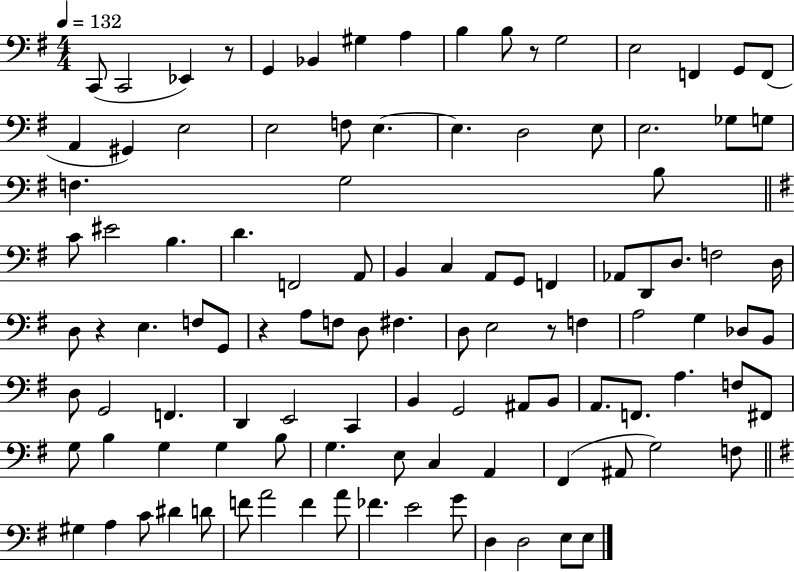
C2/e C2/h Eb2/q R/e G2/q Bb2/q G#3/q A3/q B3/q B3/e R/e G3/h E3/h F2/q G2/e F2/e A2/q G#2/q E3/h E3/h F3/e E3/q. E3/q. D3/h E3/e E3/h. Gb3/e G3/e F3/q. G3/h B3/e C4/e E#4/h B3/q. D4/q. F2/h A2/e B2/q C3/q A2/e G2/e F2/q Ab2/e D2/e D3/e. F3/h D3/s D3/e R/q E3/q. F3/e G2/e R/q A3/e F3/e D3/e F#3/q. D3/e E3/h R/e F3/q A3/h G3/q Db3/e B2/e D3/e G2/h F2/q. D2/q E2/h C2/q B2/q G2/h A#2/e B2/e A2/e. F2/e. A3/q. F3/e F#2/e G3/e B3/q G3/q G3/q B3/e G3/q. E3/e C3/q A2/q F#2/q A#2/e G3/h F3/e G#3/q A3/q C4/e D#4/q D4/e F4/e A4/h F4/q A4/e Fb4/q. E4/h G4/e D3/q D3/h E3/e E3/e